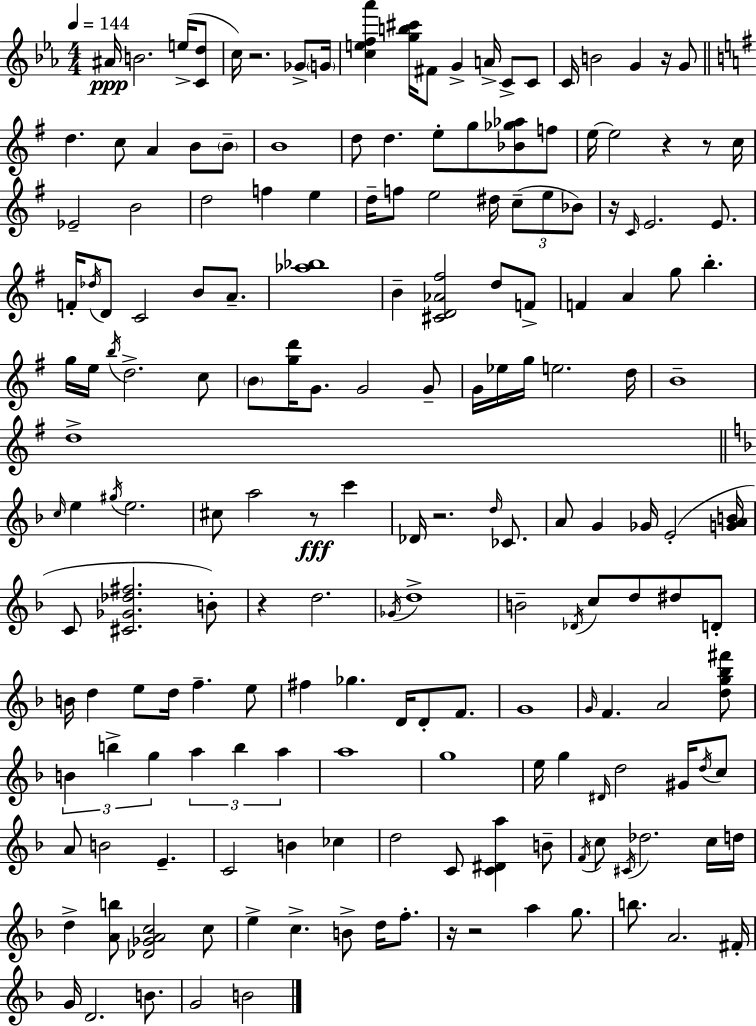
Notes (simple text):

A#4/s B4/h. E5/s [C4,D5]/e C5/s R/h. Gb4/e G4/s [C5,E5,F5,Ab6]/q [G5,B5,C#6]/s F#4/e G4/q A4/s C4/e C4/e C4/s B4/h G4/q R/s G4/e D5/q. C5/e A4/q B4/e B4/e B4/w D5/e D5/q. E5/e G5/e [Bb4,Gb5,Ab5]/e F5/e E5/s E5/h R/q R/e C5/s Eb4/h B4/h D5/h F5/q E5/q D5/s F5/e E5/h D#5/s 3(C5/e E5/e Bb4/e) R/s {C4/s} E4/h. E4/e. F4/s {Db5/s} D4/e C4/h B4/e A4/e. [Ab5,Bb5]/w B4/q [C#4,D4,Ab4,F#5]/h D5/e F4/e F4/q A4/q G5/e B5/q. G5/s E5/s {B5/s} D5/h. C5/e B4/e [G5,D6]/s G4/e. G4/h G4/e G4/s Eb5/s G5/s E5/h. D5/s B4/w D5/w {C5/s} E5/q {G#5/s} E5/h. C#5/e A5/h R/e C6/q Db4/s R/h. {D5/s} Cb4/e. A4/e G4/q Gb4/s E4/h [G4,A4,B4]/s C4/e [C#4,Gb4,Db5,F#5]/h. B4/e R/q D5/h. {Gb4/s} D5/w B4/h {Db4/s} C5/e D5/e D#5/e D4/e B4/s D5/q E5/e D5/s F5/q. E5/e F#5/q Gb5/q. D4/s D4/e F4/e. G4/w {G4/s} F4/q. A4/h [D5,G5,Bb5,F#6]/e 3(B4/q B5/q G5/q) 3(A5/q B5/q A5/q) A5/w G5/w E5/s G5/q {D#4/s} D5/h G#4/s {D5/s} C5/e A4/e B4/h E4/q. C4/h B4/q Cb5/q D5/h C4/e [C4,D#4,A5]/q B4/e {F4/s} C5/e {C#4/s} Db5/h. C5/s D5/s D5/q [A4,B5]/e [Db4,Gb4,A4,C5]/h C5/e E5/q C5/q. B4/e D5/s F5/e. R/s R/h A5/q G5/e. B5/e. A4/h. F#4/s G4/s D4/h. B4/e. G4/h B4/h